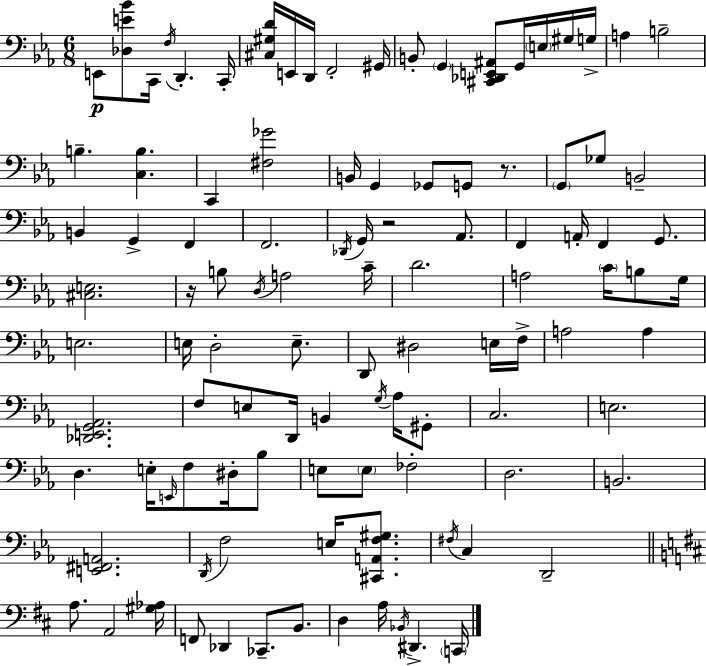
X:1
T:
M:6/8
L:1/8
K:Eb clef=bass
!p!=E,, [_D,=EB] C,,/2 {/F,/2} .=D,,3 .C,,/2 | [^C,^G,D]/2 =E,,/2 D,,/2 .F,,4 ^G,,/2 | .=B,, G,,2 [^C,,_D,,=E,,^A,,] G,,/2 =E,/2 ^G,/2 !accent!=G,/2 | =A,2 !tenuto!=B,4 |
!tenuto!=B,3 [C,=B,]3 | C,,2 [^F,_G]4 | =B,,/2 G,,2 _G,, =G,, z3/2 | G,, _G, !tenuto!=B,,4 |
=B,,2 !accent!G,,2 F,,2 | F,,6 | {/_D,,/2} G,,/2 z4 A,,3/2 | F,,2 .=A,,/2 F,,2 G,,3/2 |
[^C,=E,]6 | z/2 =B, {/D,/2} =A,4 !tenuto!C/2 | D6 | =A,4 C/2 =B, G,/2 |
=E,6 | =E,/2 .D,4 !tenuto!=E,3/2 | D,, ^D,4 =E,/2 !accent!F,/2 | =A,4 =A,2 |
[_D,,=E,,G,,A,,]6 | F, =E, D,,/2 =B,,2 {/G,/2} A,/2 .^G,, | C,6 | =E,6 |
D,3 .=E,/2 {=E,,/2} F, .^D,/2 B, | =E, =E, ._F,4 | D,6 | =B,,6 |
[=E,,^F,,=A,,]6 | {/D,,/2} F,4 =E,/2 [^C,,=A,,F,^G,]3/2 | {/^F,/2} C,2 !tenuto!D,,4 ||
K:D clef=bass
A,3/2 A,,4 [^G,_A,]/2 | =F,, _D,,2 !tenuto!_C,,3/2 B,,3/2 | D,2 A,/2 {/_B,,/2} !accent!^D,,3 =C,,/2 |]